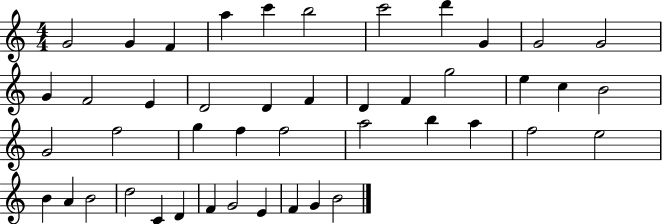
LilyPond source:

{
  \clef treble
  \numericTimeSignature
  \time 4/4
  \key c \major
  g'2 g'4 f'4 | a''4 c'''4 b''2 | c'''2 d'''4 g'4 | g'2 g'2 | \break g'4 f'2 e'4 | d'2 d'4 f'4 | d'4 f'4 g''2 | e''4 c''4 b'2 | \break g'2 f''2 | g''4 f''4 f''2 | a''2 b''4 a''4 | f''2 e''2 | \break b'4 a'4 b'2 | d''2 c'4 d'4 | f'4 g'2 e'4 | f'4 g'4 b'2 | \break \bar "|."
}